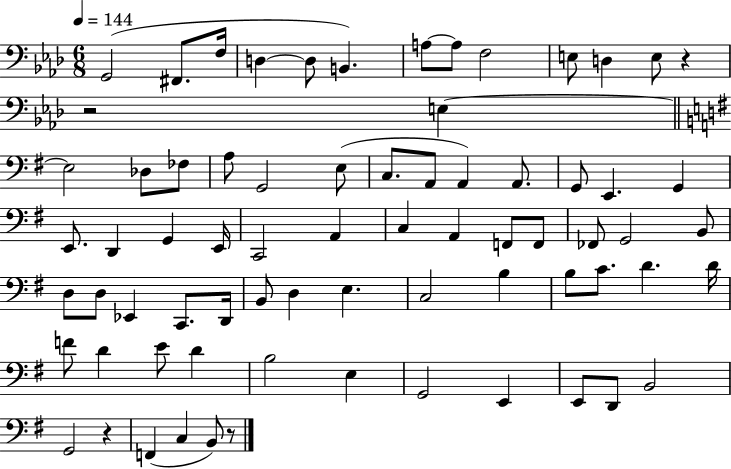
G2/h F#2/e. F3/s D3/q D3/e B2/q. A3/e A3/e F3/h E3/e D3/q E3/e R/q R/h E3/q E3/h Db3/e Fb3/e A3/e G2/h E3/e C3/e. A2/e A2/q A2/e. G2/e E2/q. G2/q E2/e. D2/q G2/q E2/s C2/h A2/q C3/q A2/q F2/e F2/e Fb2/e G2/h B2/e D3/e D3/e Eb2/q C2/e. D2/s B2/e D3/q E3/q. C3/h B3/q B3/e C4/e. D4/q. D4/s F4/e D4/q E4/e D4/q B3/h E3/q G2/h E2/q E2/e D2/e B2/h G2/h R/q F2/q C3/q B2/e R/e